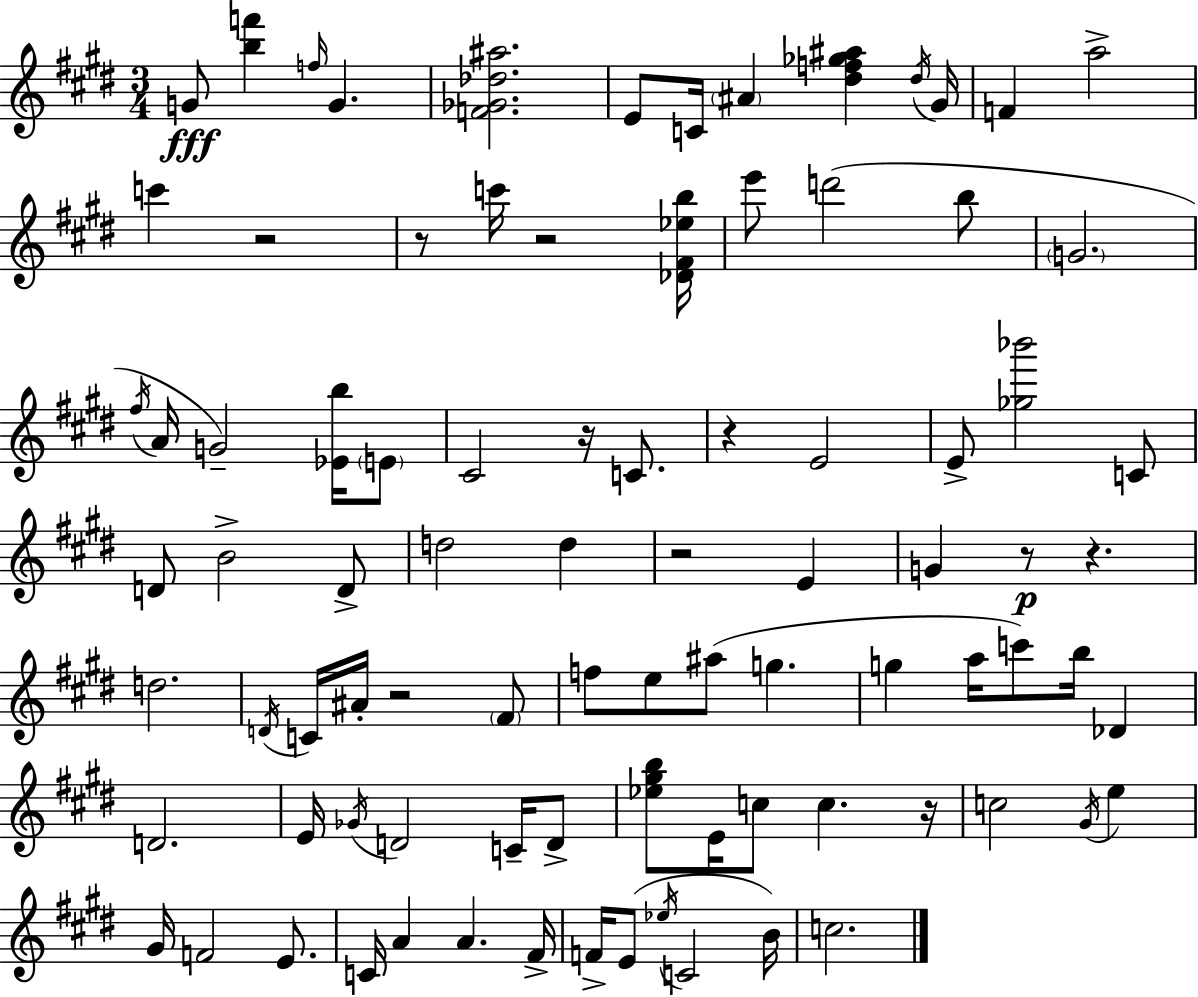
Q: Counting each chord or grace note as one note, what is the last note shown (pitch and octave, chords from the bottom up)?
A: C5